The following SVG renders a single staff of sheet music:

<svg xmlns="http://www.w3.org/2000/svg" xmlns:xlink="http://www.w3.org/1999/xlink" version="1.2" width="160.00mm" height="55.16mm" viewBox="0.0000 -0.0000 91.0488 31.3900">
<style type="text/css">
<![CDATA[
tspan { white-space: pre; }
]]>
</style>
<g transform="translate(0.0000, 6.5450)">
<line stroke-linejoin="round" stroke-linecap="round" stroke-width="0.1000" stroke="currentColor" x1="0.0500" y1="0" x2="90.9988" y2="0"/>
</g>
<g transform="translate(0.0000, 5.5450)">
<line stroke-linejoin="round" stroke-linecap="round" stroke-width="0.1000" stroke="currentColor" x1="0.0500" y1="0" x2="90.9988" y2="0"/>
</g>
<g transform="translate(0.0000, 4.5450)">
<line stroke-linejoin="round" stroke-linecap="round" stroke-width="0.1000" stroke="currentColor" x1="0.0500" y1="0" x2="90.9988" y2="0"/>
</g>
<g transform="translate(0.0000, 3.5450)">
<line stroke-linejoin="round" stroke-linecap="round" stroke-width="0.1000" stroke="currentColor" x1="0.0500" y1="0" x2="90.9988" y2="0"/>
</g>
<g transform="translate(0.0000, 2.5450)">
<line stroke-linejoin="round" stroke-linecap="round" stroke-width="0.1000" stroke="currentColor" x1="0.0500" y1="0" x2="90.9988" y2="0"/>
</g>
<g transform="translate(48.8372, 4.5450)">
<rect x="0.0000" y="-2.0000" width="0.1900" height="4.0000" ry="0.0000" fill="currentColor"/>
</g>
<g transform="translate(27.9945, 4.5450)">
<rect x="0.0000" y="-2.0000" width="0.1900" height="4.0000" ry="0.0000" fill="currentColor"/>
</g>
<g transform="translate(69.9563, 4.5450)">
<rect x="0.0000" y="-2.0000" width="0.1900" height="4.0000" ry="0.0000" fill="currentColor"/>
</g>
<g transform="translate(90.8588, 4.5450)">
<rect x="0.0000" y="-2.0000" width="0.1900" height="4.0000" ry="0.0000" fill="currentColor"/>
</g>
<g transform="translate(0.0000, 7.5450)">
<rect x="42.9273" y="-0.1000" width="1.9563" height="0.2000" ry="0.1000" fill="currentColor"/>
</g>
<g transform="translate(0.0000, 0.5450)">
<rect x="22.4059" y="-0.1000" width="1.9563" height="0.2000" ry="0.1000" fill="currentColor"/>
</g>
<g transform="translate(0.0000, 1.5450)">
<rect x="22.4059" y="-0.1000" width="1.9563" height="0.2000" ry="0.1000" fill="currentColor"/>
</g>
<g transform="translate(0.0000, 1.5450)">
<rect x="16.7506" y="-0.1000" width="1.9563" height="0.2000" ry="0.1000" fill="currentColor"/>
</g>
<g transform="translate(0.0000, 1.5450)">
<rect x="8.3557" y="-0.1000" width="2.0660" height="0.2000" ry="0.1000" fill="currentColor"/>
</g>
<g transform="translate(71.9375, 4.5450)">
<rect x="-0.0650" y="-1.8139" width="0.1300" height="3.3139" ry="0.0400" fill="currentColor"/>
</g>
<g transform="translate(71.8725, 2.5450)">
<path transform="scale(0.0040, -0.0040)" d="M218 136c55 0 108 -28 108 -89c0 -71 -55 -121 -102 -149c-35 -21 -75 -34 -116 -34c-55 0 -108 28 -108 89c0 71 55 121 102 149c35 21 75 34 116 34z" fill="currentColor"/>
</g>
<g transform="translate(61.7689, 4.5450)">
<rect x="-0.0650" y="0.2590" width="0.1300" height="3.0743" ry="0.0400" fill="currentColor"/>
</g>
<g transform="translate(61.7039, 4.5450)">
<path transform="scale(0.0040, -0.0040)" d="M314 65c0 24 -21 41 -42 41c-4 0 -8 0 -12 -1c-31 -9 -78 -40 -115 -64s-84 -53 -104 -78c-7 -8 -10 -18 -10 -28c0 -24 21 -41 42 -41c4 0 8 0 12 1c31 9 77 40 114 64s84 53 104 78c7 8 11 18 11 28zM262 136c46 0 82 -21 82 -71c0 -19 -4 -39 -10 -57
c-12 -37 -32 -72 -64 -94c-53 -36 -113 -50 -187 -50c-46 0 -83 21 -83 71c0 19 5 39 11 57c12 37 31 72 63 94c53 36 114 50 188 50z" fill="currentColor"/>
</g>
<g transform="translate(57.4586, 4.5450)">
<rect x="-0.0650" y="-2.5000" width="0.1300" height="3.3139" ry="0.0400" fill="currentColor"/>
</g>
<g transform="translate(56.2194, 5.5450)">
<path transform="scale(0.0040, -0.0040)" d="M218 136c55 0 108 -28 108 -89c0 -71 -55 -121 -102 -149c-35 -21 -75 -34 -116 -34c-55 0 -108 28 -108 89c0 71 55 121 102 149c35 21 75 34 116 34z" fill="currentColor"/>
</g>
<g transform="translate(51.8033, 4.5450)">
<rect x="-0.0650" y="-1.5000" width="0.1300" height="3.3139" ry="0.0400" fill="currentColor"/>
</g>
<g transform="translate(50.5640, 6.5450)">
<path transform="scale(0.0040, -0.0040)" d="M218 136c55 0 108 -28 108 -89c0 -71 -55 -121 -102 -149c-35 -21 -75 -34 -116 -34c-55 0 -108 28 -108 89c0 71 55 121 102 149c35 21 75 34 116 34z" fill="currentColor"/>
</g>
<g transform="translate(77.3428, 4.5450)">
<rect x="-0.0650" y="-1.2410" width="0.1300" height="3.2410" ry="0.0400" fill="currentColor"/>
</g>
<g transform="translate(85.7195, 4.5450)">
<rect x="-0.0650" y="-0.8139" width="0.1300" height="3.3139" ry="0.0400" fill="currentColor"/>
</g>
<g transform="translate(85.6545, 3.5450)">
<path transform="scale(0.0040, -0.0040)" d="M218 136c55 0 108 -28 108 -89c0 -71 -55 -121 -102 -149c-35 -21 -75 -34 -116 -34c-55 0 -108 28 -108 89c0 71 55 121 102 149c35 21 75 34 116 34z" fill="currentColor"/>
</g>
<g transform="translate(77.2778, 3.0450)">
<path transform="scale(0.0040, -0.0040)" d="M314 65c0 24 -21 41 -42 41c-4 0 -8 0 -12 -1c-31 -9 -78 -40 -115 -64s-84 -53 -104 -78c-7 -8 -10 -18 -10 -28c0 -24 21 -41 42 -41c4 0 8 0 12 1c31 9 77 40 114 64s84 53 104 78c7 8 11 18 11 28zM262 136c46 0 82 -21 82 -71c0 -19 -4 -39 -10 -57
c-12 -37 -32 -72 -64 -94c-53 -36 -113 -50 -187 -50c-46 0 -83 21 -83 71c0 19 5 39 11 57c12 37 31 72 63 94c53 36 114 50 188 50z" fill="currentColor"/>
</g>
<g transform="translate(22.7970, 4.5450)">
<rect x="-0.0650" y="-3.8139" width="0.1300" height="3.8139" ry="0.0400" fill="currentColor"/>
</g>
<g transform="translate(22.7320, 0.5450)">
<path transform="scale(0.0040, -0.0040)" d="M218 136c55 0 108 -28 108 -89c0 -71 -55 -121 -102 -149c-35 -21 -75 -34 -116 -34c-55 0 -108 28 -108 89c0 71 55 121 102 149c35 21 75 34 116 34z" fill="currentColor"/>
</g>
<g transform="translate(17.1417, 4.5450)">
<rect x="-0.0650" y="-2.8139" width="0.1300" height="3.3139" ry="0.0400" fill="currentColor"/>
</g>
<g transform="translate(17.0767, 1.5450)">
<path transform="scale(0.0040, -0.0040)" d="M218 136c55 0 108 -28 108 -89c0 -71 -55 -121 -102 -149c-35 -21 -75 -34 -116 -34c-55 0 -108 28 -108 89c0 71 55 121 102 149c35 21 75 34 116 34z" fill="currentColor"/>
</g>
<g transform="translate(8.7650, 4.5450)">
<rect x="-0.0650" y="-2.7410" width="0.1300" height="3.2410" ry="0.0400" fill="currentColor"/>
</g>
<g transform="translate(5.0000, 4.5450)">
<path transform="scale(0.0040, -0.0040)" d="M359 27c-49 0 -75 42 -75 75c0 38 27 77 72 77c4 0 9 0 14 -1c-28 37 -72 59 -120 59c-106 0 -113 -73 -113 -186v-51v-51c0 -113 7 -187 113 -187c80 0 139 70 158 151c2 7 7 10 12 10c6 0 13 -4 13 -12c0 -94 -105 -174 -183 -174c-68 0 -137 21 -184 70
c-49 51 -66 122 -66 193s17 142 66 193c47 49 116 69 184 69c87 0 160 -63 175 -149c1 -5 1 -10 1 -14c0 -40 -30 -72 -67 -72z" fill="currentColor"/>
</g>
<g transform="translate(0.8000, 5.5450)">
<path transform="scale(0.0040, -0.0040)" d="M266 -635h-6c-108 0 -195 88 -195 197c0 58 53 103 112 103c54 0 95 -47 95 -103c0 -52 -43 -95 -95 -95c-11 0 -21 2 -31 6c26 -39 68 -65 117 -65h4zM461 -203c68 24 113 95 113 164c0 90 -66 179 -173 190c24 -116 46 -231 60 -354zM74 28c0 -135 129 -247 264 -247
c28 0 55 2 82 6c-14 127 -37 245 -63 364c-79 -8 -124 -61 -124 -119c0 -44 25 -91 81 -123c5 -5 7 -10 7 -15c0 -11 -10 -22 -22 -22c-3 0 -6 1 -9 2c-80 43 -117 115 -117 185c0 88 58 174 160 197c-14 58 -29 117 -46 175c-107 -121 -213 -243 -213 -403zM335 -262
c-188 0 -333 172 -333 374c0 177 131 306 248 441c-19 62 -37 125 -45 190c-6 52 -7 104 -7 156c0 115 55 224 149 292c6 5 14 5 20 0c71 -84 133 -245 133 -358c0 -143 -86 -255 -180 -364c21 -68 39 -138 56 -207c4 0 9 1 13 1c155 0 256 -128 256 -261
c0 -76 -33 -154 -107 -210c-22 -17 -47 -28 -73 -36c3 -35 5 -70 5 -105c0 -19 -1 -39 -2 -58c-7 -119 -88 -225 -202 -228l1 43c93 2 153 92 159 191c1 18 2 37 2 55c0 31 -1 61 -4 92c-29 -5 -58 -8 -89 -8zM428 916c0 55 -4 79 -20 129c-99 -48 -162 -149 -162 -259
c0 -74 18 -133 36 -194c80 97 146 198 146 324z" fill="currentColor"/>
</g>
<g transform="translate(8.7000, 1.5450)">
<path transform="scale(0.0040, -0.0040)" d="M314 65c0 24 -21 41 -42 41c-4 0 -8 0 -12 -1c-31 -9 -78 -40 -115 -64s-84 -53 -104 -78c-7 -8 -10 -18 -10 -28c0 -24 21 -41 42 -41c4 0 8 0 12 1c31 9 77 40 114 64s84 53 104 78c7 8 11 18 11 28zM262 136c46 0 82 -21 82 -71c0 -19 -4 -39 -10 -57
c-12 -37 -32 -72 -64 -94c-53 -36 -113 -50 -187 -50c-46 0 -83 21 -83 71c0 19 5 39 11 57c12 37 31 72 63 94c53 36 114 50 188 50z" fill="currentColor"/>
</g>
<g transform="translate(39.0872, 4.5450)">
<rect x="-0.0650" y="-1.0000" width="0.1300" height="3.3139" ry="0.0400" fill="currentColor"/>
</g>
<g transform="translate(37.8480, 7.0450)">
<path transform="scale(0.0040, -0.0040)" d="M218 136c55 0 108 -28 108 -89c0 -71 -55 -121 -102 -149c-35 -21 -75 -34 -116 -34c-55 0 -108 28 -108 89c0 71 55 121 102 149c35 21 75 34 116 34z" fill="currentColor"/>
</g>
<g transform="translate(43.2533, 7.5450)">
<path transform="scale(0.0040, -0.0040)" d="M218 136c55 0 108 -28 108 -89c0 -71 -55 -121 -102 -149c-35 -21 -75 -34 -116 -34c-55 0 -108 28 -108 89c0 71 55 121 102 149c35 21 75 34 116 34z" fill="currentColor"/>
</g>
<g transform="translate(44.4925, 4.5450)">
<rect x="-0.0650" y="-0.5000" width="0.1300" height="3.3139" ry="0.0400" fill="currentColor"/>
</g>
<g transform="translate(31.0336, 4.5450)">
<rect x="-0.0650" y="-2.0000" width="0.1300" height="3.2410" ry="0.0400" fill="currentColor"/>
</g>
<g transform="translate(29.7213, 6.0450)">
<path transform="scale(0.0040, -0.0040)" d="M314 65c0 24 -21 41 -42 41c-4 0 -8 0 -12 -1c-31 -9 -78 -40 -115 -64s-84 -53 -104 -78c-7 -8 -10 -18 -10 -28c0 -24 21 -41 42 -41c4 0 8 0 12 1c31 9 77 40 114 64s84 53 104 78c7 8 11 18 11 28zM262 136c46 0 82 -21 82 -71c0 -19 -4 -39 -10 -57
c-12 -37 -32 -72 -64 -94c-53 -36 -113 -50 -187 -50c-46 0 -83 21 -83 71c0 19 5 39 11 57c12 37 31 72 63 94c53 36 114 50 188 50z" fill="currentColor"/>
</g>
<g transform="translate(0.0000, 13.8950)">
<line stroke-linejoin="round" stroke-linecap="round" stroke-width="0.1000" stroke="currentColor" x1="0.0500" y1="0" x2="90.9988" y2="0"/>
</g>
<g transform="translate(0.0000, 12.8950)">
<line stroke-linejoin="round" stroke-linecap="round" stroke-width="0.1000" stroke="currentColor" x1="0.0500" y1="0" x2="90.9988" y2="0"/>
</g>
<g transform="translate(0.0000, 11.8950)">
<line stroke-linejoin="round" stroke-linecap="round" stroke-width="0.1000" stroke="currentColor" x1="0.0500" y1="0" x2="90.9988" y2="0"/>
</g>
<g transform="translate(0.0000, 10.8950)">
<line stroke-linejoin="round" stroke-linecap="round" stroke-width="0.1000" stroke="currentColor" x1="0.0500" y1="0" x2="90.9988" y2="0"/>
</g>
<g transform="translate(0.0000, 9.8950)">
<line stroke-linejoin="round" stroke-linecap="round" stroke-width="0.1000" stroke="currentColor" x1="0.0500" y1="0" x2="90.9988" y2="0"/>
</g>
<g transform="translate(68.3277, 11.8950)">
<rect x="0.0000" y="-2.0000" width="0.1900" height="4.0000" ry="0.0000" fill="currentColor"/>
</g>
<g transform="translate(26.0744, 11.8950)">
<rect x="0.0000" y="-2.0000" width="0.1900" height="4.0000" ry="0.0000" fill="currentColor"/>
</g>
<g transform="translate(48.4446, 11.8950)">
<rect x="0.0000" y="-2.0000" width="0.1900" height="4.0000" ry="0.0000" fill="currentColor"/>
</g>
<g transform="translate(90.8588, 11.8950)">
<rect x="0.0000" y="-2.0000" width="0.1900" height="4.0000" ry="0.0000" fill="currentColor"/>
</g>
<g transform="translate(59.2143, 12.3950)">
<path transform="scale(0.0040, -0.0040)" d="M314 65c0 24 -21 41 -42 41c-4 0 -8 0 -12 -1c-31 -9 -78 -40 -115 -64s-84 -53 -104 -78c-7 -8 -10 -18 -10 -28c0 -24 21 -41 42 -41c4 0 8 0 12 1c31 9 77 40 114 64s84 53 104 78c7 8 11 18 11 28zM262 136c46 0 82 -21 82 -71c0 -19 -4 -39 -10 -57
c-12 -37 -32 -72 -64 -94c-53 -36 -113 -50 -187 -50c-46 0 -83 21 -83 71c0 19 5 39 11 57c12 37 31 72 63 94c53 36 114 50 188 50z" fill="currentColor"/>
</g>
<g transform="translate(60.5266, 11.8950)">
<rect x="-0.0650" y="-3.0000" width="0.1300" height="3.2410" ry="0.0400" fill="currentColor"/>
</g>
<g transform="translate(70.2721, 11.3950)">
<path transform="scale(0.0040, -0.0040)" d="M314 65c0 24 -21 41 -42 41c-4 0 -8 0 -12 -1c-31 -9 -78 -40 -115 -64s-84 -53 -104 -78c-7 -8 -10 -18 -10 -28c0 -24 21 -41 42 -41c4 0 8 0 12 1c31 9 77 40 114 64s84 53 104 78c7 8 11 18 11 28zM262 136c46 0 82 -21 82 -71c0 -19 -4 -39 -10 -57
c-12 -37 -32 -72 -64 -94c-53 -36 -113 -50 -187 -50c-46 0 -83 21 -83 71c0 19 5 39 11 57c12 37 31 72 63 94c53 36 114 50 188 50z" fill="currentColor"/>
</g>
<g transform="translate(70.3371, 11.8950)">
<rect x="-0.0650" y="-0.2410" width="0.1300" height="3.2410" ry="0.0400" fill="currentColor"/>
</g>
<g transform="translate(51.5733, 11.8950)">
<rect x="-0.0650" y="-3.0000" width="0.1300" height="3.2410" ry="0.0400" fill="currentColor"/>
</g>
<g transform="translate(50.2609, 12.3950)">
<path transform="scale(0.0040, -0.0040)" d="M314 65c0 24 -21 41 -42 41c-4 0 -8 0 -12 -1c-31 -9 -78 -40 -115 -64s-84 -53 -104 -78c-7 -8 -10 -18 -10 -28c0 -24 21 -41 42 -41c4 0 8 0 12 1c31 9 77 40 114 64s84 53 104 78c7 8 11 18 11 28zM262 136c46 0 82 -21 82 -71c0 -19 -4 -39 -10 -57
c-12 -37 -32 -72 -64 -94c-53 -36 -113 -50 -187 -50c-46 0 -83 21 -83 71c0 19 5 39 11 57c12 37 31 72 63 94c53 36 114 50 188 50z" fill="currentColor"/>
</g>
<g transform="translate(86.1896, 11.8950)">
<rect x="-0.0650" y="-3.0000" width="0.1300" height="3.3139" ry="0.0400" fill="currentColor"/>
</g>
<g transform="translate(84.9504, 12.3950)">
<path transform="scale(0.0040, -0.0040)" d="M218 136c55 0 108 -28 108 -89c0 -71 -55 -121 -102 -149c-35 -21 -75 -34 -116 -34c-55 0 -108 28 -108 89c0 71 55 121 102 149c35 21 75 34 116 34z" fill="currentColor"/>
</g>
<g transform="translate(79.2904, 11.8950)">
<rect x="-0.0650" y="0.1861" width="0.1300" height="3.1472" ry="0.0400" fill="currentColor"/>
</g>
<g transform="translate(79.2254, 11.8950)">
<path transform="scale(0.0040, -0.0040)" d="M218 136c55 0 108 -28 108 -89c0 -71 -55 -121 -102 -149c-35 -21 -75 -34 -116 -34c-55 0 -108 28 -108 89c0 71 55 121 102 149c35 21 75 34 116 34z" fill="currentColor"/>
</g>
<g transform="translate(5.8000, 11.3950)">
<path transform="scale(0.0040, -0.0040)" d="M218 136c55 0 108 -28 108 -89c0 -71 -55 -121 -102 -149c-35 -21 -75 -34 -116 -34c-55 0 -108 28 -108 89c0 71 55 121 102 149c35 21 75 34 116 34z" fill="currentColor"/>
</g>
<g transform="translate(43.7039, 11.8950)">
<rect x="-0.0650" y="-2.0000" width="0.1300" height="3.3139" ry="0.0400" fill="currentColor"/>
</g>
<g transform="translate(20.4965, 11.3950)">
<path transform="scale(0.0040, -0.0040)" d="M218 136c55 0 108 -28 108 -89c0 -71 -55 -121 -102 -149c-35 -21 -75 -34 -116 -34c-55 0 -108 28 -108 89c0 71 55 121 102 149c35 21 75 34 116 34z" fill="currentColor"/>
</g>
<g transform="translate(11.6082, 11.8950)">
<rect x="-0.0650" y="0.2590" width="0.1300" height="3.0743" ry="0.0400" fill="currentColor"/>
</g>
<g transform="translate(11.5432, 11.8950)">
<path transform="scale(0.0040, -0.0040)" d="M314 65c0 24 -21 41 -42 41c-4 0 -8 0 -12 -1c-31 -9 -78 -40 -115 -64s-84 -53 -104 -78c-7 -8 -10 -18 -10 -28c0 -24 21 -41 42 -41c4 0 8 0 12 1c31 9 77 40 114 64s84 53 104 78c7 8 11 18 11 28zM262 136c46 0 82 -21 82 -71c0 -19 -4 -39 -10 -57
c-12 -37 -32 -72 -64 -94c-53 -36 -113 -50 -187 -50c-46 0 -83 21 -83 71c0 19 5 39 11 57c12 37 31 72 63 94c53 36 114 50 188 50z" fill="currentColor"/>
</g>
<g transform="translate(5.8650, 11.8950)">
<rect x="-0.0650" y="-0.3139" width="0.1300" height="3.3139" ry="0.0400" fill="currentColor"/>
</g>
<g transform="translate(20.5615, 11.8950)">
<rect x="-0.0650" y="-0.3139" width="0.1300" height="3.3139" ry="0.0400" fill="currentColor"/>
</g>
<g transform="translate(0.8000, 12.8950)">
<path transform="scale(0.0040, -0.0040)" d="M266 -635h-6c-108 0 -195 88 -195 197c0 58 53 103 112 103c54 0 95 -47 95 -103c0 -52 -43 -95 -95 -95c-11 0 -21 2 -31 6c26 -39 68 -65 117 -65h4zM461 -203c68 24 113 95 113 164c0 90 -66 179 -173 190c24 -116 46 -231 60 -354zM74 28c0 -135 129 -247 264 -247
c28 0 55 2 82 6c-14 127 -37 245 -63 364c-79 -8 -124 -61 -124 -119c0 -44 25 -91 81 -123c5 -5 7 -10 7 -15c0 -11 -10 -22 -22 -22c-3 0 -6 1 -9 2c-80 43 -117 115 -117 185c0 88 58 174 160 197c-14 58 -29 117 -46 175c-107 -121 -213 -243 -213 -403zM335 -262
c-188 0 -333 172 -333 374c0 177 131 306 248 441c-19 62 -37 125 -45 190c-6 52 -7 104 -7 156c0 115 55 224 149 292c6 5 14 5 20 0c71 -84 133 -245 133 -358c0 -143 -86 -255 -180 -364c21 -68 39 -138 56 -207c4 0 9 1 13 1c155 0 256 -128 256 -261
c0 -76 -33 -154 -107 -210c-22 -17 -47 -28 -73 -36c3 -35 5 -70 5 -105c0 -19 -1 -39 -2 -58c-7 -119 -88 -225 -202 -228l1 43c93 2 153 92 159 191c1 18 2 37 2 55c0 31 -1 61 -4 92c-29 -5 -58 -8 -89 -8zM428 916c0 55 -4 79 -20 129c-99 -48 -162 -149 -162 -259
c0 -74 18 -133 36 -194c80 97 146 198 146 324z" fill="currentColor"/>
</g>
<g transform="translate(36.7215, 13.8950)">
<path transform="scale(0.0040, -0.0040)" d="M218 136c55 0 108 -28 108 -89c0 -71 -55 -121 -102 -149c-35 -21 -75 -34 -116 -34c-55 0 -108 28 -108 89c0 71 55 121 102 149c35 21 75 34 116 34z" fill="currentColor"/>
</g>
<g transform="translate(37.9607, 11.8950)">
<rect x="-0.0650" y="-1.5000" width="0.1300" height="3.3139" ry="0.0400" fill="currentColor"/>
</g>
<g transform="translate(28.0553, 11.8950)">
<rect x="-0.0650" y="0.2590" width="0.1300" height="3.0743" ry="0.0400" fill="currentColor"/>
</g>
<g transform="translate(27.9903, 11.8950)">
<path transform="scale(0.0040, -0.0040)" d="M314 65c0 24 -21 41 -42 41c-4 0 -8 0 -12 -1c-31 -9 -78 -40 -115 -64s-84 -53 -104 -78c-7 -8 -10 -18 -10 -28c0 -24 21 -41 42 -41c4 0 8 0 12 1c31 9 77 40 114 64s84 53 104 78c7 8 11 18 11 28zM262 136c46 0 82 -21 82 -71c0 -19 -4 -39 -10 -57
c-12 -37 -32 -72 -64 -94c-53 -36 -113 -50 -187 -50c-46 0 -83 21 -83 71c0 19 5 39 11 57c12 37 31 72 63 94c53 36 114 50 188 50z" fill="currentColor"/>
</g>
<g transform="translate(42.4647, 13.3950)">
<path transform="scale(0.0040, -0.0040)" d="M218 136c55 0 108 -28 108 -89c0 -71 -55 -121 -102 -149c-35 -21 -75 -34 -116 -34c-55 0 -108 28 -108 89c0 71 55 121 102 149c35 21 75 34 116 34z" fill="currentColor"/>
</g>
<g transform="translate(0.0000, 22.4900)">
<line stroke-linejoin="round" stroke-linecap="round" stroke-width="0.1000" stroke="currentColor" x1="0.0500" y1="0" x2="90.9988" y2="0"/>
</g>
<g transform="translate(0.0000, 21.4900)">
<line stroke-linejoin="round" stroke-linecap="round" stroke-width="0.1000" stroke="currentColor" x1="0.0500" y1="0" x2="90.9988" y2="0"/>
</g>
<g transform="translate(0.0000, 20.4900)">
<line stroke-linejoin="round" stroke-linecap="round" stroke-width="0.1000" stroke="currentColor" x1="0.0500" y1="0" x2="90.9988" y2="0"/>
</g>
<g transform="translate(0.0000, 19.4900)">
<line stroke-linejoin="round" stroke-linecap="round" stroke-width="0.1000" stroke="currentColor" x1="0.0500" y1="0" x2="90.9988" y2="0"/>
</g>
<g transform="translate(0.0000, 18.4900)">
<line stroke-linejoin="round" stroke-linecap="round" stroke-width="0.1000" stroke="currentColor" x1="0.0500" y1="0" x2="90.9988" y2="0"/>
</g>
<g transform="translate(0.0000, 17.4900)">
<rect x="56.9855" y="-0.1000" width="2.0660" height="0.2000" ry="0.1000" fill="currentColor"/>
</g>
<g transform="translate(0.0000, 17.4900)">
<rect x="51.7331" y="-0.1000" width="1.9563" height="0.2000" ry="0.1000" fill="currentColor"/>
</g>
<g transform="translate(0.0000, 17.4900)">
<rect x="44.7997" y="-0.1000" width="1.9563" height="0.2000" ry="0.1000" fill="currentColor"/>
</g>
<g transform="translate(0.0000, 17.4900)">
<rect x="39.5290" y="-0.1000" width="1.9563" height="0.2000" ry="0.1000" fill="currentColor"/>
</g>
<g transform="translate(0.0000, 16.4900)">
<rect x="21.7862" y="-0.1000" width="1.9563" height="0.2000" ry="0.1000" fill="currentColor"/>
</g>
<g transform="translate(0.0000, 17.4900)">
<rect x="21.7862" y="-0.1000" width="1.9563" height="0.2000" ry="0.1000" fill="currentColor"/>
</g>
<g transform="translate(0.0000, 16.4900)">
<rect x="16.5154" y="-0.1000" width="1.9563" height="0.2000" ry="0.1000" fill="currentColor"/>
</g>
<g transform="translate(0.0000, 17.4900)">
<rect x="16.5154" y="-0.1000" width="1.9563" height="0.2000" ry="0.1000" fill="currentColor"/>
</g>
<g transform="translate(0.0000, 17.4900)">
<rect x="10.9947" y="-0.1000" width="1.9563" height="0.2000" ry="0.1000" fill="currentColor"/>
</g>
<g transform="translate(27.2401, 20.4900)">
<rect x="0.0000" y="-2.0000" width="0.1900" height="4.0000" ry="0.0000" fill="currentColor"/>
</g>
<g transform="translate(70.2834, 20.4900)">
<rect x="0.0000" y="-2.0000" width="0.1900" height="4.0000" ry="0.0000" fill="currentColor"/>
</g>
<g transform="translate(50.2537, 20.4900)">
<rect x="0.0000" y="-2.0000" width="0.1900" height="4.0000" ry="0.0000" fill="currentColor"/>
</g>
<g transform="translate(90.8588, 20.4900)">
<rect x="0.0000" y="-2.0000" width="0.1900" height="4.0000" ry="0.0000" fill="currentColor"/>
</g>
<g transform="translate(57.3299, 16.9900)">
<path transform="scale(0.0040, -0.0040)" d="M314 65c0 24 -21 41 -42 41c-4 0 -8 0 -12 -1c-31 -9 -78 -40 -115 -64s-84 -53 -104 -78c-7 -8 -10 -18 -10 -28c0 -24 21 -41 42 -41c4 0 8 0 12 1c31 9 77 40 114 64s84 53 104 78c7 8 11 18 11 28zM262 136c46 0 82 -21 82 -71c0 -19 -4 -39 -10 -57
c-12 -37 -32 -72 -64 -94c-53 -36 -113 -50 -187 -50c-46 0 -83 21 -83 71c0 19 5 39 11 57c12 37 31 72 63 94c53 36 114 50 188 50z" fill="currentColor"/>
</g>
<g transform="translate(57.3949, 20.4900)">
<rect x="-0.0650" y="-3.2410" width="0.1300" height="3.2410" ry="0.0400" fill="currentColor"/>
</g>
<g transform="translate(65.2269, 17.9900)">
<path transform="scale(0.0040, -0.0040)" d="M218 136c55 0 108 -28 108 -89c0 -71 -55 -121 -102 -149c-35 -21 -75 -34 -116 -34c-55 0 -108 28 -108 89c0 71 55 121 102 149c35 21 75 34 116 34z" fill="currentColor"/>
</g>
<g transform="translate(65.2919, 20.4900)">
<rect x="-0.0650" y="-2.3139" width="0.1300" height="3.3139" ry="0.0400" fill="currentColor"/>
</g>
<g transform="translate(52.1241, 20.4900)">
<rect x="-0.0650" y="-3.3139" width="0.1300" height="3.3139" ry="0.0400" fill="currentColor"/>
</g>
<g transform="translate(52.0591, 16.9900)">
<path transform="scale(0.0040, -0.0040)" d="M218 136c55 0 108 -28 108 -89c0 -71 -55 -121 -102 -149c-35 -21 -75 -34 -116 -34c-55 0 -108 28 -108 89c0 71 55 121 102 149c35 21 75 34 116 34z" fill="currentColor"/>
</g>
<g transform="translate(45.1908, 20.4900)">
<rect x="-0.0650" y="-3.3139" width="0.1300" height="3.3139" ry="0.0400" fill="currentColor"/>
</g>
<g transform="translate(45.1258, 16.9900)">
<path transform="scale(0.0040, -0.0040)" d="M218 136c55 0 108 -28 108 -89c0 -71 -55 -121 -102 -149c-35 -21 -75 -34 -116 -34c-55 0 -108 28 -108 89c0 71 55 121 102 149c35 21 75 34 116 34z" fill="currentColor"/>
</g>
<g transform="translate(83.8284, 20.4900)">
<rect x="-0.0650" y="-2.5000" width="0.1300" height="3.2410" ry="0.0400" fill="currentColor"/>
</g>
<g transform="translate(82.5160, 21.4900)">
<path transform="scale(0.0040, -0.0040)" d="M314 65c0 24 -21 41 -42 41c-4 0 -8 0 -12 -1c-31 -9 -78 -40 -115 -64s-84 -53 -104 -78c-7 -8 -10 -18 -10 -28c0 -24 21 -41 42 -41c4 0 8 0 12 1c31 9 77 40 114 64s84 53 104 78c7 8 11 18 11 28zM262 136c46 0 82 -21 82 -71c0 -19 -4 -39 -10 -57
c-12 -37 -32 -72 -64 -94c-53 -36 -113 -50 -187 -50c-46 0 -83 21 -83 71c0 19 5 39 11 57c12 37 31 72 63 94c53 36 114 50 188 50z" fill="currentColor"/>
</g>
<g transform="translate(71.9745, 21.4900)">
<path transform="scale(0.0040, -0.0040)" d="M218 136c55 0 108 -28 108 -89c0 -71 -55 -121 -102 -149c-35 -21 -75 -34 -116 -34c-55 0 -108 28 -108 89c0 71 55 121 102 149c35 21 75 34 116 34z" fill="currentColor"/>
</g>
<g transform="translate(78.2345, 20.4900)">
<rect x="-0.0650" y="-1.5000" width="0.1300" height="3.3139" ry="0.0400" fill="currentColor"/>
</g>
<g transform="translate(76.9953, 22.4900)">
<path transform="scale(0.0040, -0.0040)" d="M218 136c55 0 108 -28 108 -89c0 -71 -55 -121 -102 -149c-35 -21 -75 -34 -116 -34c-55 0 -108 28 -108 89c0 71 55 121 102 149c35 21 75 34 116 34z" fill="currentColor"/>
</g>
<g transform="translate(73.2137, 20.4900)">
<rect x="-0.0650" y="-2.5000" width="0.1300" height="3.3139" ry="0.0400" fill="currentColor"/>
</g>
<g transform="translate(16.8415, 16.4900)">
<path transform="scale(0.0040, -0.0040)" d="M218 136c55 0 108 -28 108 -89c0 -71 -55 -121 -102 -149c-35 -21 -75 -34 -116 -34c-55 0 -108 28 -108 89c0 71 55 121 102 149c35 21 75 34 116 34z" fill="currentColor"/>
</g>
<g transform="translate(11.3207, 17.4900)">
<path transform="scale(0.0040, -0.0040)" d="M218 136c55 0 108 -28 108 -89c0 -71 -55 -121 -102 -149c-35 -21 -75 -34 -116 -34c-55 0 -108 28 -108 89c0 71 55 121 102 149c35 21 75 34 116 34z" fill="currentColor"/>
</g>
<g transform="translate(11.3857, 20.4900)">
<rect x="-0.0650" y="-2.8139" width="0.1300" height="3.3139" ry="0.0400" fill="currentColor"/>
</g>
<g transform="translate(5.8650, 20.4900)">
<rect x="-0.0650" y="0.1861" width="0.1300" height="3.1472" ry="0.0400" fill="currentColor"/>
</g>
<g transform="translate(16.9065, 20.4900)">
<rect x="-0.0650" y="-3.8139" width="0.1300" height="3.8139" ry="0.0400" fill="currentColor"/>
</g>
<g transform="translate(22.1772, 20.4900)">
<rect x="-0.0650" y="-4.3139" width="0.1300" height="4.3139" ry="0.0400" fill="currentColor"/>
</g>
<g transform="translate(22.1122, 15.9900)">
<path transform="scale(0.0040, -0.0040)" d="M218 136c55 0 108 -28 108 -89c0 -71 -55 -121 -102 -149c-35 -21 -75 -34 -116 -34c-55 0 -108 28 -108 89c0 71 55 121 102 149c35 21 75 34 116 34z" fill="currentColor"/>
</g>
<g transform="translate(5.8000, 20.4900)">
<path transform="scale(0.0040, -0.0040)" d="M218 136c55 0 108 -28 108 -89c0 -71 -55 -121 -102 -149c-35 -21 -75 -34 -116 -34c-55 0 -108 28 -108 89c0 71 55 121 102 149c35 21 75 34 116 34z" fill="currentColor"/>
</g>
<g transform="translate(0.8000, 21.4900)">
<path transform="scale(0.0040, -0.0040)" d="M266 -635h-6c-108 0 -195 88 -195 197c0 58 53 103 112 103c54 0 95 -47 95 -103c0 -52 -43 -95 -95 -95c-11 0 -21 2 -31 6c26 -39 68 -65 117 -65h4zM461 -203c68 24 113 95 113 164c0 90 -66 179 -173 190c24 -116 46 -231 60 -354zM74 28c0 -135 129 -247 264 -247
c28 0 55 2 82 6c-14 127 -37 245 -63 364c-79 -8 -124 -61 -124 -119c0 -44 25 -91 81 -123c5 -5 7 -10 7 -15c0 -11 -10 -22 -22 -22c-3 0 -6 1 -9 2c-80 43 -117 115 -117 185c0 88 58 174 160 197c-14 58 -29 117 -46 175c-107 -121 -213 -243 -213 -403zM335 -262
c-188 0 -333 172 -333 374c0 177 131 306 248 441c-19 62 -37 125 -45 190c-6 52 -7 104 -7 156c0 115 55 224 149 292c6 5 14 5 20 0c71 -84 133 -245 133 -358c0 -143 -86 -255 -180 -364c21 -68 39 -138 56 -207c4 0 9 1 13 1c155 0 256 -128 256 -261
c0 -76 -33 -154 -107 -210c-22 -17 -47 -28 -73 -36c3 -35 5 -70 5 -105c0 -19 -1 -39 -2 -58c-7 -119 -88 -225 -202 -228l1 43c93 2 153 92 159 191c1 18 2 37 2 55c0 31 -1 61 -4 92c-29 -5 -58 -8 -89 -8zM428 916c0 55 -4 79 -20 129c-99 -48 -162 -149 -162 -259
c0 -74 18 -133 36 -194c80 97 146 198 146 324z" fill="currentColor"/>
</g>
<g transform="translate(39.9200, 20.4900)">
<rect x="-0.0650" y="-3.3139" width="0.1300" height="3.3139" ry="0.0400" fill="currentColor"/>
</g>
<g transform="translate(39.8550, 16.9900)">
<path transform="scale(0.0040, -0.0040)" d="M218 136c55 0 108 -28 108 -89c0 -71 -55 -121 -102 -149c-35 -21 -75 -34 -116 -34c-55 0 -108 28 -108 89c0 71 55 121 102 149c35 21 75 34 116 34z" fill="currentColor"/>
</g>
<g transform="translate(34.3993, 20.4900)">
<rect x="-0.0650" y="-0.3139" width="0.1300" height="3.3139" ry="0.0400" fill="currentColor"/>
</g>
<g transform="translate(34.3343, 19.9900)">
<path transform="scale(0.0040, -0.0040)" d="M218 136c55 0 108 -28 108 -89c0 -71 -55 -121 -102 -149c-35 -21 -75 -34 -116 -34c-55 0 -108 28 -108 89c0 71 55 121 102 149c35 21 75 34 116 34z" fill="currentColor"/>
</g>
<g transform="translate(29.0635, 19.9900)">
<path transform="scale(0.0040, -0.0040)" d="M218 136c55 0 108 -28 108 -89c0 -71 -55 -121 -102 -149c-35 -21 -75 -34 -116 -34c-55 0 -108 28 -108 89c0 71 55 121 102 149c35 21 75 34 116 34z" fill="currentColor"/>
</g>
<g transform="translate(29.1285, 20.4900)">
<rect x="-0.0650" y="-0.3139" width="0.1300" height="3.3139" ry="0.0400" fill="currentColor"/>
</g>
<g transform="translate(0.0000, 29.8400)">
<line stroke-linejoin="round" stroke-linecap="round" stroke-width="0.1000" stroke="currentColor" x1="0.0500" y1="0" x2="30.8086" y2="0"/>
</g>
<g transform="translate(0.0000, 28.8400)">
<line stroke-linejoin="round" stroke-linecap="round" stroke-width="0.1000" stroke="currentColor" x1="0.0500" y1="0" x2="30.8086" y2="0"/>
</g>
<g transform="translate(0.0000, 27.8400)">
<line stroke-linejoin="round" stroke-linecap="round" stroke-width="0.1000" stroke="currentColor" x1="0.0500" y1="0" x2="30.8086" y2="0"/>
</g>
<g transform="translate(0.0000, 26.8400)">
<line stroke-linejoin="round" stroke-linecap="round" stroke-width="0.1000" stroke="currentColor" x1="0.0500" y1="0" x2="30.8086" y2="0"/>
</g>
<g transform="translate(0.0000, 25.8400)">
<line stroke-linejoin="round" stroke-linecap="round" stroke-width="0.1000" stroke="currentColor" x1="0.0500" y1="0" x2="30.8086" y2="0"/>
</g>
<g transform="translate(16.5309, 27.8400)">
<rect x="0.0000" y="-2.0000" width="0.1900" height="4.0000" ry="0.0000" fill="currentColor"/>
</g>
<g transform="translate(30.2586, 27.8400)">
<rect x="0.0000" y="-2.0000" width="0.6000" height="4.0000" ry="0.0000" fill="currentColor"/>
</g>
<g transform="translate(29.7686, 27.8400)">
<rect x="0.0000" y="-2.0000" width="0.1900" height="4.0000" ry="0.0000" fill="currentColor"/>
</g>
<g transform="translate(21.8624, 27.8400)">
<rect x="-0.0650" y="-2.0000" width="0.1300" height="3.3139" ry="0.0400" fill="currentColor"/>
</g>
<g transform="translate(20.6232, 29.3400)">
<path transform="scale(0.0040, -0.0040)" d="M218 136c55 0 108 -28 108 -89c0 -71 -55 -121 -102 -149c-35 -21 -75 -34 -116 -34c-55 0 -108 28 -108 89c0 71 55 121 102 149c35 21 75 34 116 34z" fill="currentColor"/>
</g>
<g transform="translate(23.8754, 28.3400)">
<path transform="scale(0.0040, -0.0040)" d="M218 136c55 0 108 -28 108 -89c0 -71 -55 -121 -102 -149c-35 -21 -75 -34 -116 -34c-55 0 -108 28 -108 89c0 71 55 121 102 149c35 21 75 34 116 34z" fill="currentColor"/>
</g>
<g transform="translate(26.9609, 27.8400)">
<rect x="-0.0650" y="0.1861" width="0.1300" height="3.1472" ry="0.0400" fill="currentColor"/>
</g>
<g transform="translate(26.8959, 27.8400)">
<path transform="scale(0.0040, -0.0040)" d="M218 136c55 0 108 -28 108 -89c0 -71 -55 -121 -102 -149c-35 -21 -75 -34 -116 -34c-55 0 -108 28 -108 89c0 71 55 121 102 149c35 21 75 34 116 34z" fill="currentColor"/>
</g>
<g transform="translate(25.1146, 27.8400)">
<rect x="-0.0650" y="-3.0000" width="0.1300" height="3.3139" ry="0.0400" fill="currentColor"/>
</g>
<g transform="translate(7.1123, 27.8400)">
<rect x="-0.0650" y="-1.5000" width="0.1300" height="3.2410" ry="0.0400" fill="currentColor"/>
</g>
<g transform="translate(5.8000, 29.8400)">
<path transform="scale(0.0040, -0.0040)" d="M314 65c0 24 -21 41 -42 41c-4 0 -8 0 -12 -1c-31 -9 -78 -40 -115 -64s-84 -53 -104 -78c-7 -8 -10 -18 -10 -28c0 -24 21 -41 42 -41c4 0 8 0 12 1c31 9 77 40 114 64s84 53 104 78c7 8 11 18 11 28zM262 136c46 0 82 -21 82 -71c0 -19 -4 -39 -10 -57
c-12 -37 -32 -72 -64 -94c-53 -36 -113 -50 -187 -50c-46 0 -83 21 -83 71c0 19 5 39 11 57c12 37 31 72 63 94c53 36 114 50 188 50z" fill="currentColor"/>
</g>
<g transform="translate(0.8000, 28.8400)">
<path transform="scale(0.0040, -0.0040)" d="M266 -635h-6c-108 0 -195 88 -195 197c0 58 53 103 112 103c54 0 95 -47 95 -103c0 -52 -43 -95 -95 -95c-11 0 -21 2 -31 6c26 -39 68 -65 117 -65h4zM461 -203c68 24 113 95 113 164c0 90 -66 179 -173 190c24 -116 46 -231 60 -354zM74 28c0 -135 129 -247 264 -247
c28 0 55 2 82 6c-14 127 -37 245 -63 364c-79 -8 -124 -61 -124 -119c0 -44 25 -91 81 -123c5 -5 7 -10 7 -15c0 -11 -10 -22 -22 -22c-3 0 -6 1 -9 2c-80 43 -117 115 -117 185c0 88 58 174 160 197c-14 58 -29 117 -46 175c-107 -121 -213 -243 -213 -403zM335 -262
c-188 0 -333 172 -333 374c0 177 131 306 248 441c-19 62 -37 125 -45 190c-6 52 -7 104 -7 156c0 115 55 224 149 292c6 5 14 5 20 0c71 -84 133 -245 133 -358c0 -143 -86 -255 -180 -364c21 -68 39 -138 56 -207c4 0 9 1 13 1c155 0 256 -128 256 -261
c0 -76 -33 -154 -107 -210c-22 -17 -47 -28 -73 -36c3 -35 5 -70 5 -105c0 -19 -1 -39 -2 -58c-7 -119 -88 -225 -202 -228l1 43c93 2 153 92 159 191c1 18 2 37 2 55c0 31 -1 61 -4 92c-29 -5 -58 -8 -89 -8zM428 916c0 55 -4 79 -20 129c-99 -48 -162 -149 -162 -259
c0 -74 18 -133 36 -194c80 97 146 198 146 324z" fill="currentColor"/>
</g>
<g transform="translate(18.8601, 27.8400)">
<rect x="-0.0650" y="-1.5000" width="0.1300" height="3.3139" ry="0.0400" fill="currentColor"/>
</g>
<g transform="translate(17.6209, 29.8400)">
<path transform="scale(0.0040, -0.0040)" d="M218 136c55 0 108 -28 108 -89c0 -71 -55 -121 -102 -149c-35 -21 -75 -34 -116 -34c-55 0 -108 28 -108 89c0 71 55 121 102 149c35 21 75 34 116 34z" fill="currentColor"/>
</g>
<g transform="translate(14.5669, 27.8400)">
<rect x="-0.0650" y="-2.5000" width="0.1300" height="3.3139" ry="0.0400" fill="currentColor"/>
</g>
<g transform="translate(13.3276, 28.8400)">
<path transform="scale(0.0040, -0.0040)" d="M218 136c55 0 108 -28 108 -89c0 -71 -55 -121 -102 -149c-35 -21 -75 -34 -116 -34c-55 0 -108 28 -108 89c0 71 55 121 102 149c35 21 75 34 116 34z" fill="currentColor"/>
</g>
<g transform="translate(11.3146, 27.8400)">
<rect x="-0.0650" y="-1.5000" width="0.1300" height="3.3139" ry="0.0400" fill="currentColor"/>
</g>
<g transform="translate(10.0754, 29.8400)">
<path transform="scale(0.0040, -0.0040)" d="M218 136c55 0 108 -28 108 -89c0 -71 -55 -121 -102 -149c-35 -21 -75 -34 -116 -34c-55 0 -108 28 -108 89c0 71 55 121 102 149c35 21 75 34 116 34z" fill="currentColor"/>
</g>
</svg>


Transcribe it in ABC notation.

X:1
T:
M:C
L:1/8
K:C
a4 a2 c'2 | F4 D2 C2 | E2 G2 B4 | f2 e4 d2 |
c2 B4 c2 | B4 E2 F2 | A4 A4 | c4 B2 A2 |
B2 a2 c'2 d'2 | c2 c2 b2 b2 | b2 b4 g2 | G2 E2 G4 |
E4 E2 G2 | E2 F2 A2 B2 |]